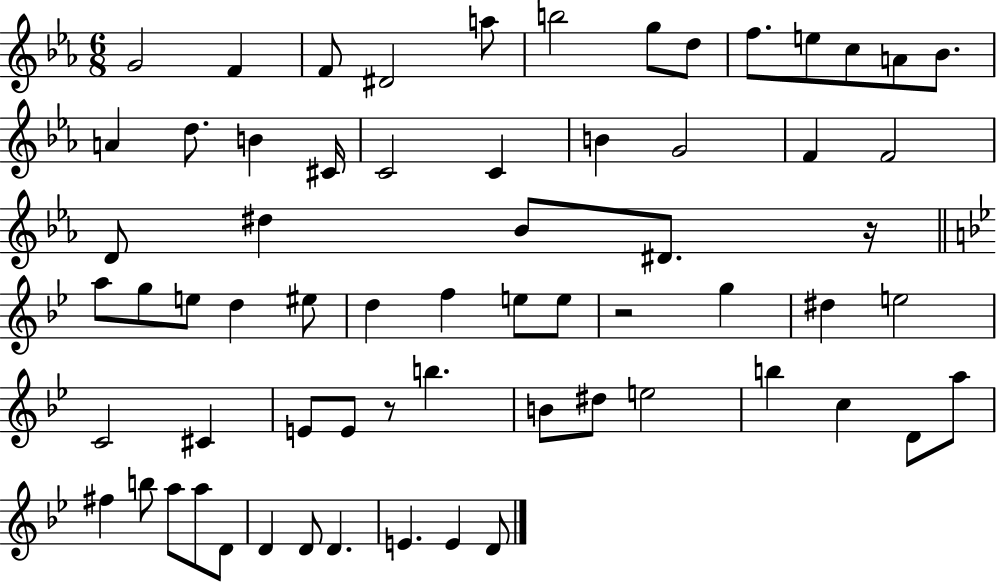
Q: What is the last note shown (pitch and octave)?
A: D4